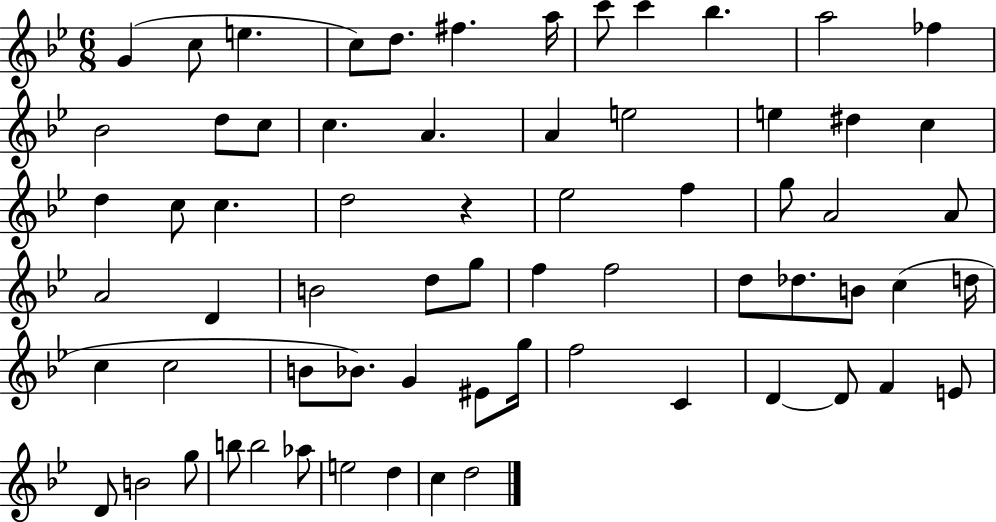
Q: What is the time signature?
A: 6/8